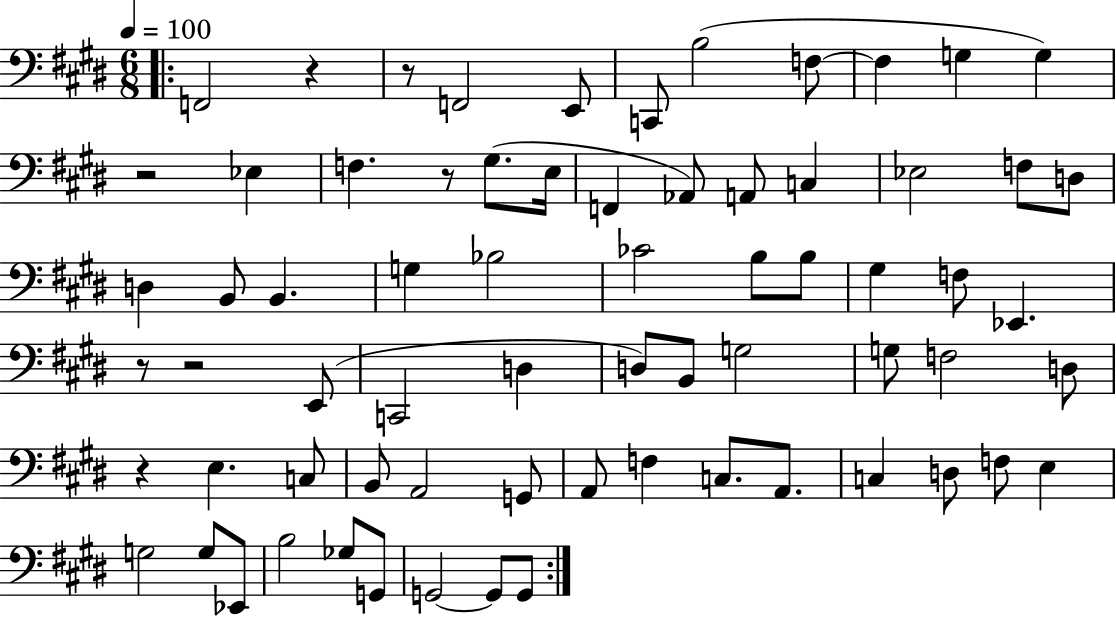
{
  \clef bass
  \numericTimeSignature
  \time 6/8
  \key e \major
  \tempo 4 = 100
  \repeat volta 2 { \bar ".|:" f,2 r4 | r8 f,2 e,8 | c,8 b2( f8~ | f4 g4 g4) | \break r2 ees4 | f4. r8 gis8.( e16 | f,4 aes,8) a,8 c4 | ees2 f8 d8 | \break d4 b,8 b,4. | g4 bes2 | ces'2 b8 b8 | gis4 f8 ees,4. | \break r8 r2 e,8( | c,2 d4 | d8) b,8 g2 | g8 f2 d8 | \break r4 e4. c8 | b,8 a,2 g,8 | a,8 f4 c8. a,8. | c4 d8 f8 e4 | \break g2 g8 ees,8 | b2 ges8 g,8 | g,2~ g,8 g,8 | }
}